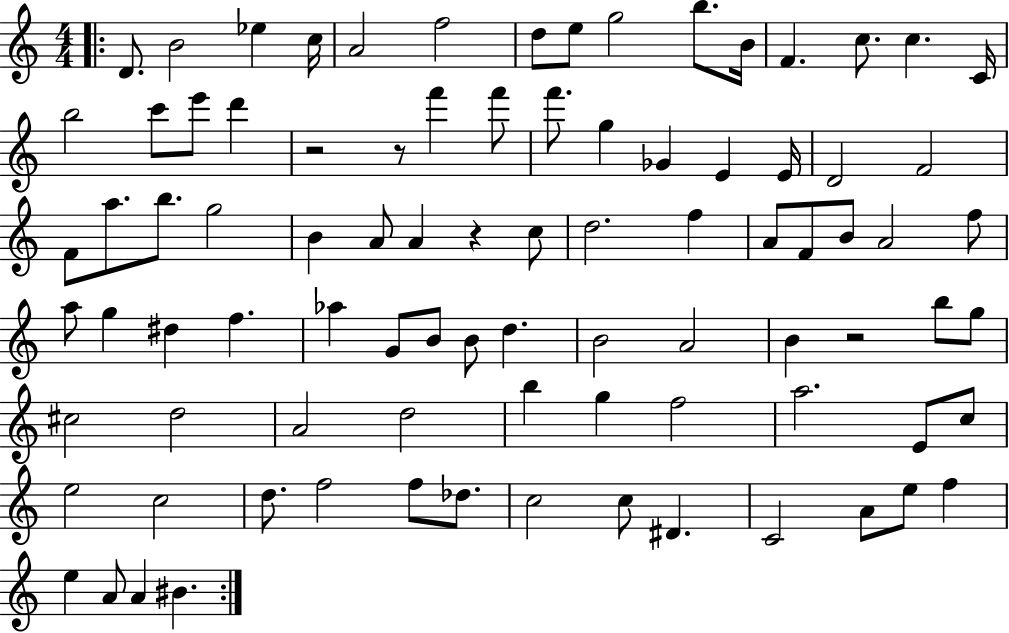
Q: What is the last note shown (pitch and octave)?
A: B#4